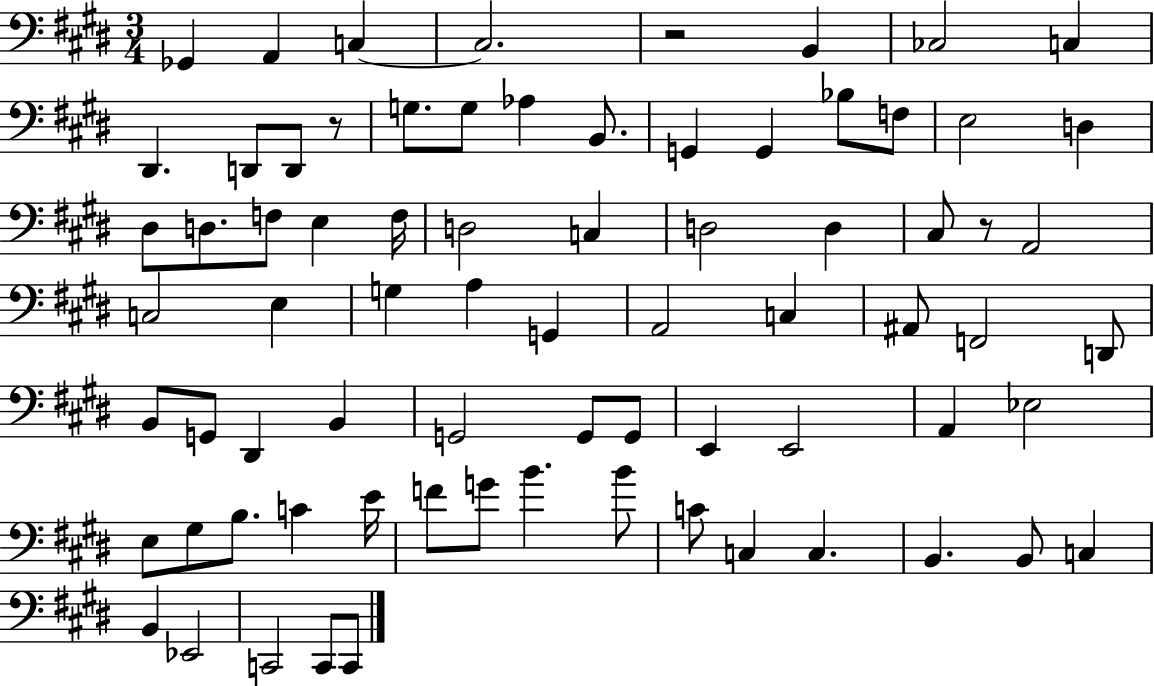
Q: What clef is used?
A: bass